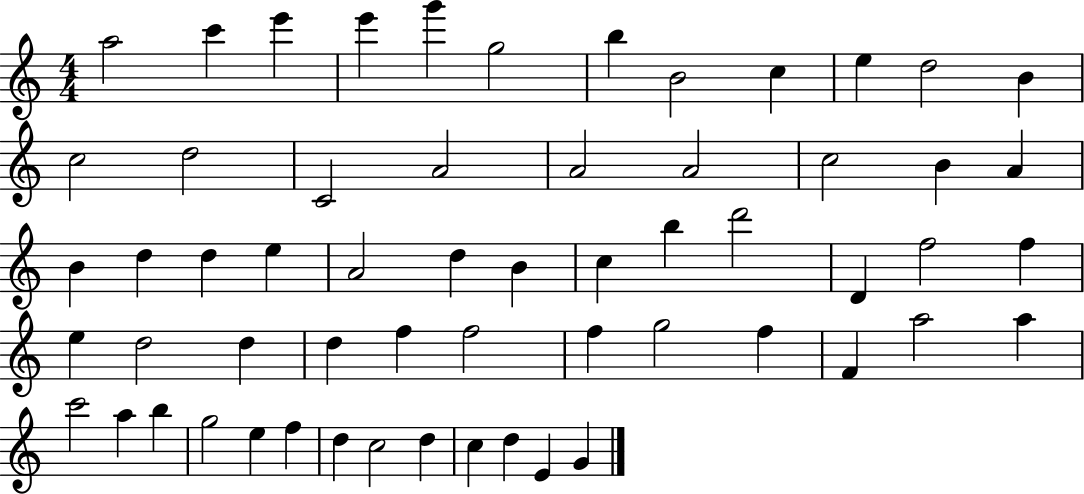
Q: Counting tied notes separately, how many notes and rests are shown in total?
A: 59